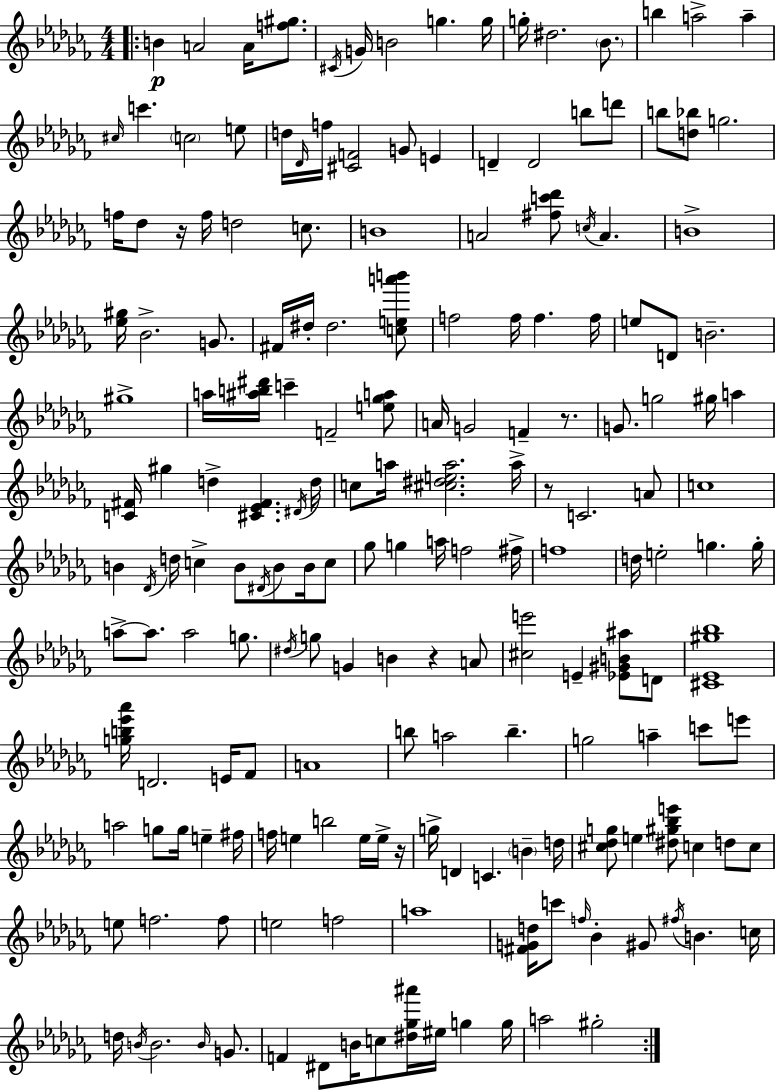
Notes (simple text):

B4/q A4/h A4/s [F5,G#5]/e. {C#4/s} G4/s B4/h G5/q. G5/s G5/s D#5/h. Bb4/e. B5/q A5/h A5/q {C#5/s} C6/q. C5/h E5/e D5/s {Db4/s} F5/s [C#4,F4]/h G4/e E4/q D4/q D4/h B5/e D6/e B5/e [D5,Bb5]/e G5/h. F5/s Db5/e R/s F5/s D5/h C5/e. B4/w A4/h [F#5,C6,Db6]/e {C5/s} A4/q. B4/w [Eb5,G#5]/s Bb4/h. G4/e. F#4/s D#5/s D#5/h. [C5,E5,A6,B6]/e F5/h F5/s F5/q. F5/s E5/e D4/e B4/h. G#5/w A5/s [A#5,B5,D#6]/s C6/q F4/h [E5,Gb5,A5]/e A4/s G4/h F4/q R/e. G4/e. G5/h G#5/s A5/q [C4,F#4]/s G#5/q D5/q [C#4,Eb4,F#4]/q. {D#4/s} D5/s C5/e A5/s [C#5,D#5,E5,A5]/h. A5/s R/e C4/h. A4/e C5/w B4/q {Db4/s} D5/s C5/q B4/e {D#4/s} B4/e B4/s C5/e Gb5/e G5/q A5/s F5/h F#5/s F5/w D5/s E5/h G5/q. G5/s A5/e A5/e. A5/h G5/e. {D#5/s} G5/e G4/q B4/q R/q A4/e [C#5,E6]/h E4/q [Eb4,G#4,B4,A#5]/e D4/e [C#4,Eb4,G#5,Bb5]/w [G5,B5,Eb6,Ab6]/s D4/h. E4/s Fb4/e A4/w B5/e A5/h B5/q. G5/h A5/q C6/e E6/e A5/h G5/e G5/s E5/q F#5/s F5/s E5/q B5/h E5/s E5/s R/s G5/s D4/q C4/q. B4/q D5/s [C#5,Db5,G5]/e E5/q [D#5,G#5,Bb5,E6]/e C5/q D5/e C5/e E5/e F5/h. F5/e E5/h F5/h A5/w [F#4,G4,D5]/s C6/e {F5/s} Bb4/q G#4/e {F#5/s} B4/q. C5/s D5/s {B4/s} B4/h. {B4/s} G4/e. F4/q D#4/e B4/s C5/e [D#5,Gb5,A#6]/s E#5/s G5/q G5/s A5/h G#5/h